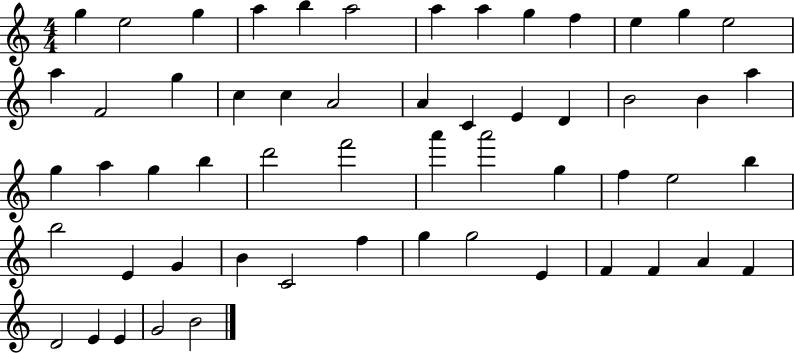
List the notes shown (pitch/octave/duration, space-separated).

G5/q E5/h G5/q A5/q B5/q A5/h A5/q A5/q G5/q F5/q E5/q G5/q E5/h A5/q F4/h G5/q C5/q C5/q A4/h A4/q C4/q E4/q D4/q B4/h B4/q A5/q G5/q A5/q G5/q B5/q D6/h F6/h A6/q A6/h G5/q F5/q E5/h B5/q B5/h E4/q G4/q B4/q C4/h F5/q G5/q G5/h E4/q F4/q F4/q A4/q F4/q D4/h E4/q E4/q G4/h B4/h